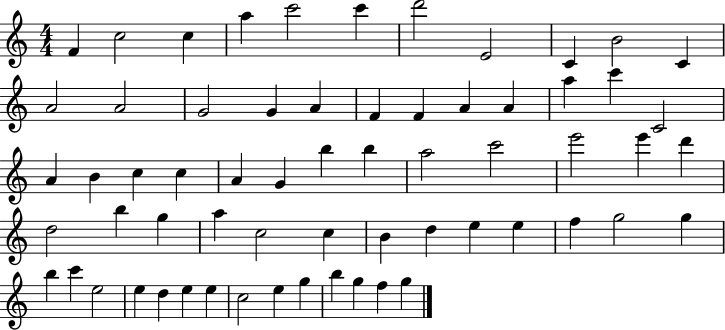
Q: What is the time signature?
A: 4/4